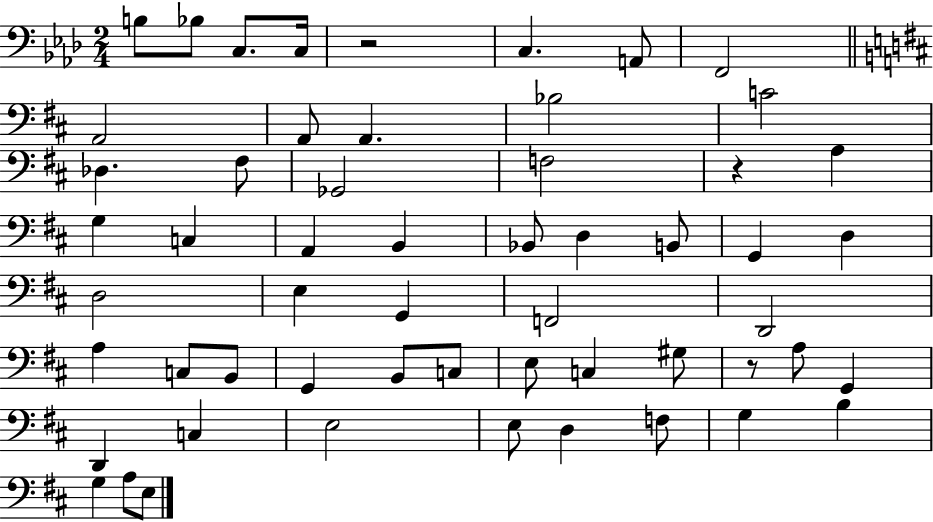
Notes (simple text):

B3/e Bb3/e C3/e. C3/s R/h C3/q. A2/e F2/h A2/h A2/e A2/q. Bb3/h C4/h Db3/q. F#3/e Gb2/h F3/h R/q A3/q G3/q C3/q A2/q B2/q Bb2/e D3/q B2/e G2/q D3/q D3/h E3/q G2/q F2/h D2/h A3/q C3/e B2/e G2/q B2/e C3/e E3/e C3/q G#3/e R/e A3/e G2/q D2/q C3/q E3/h E3/e D3/q F3/e G3/q B3/q G3/q A3/e E3/e